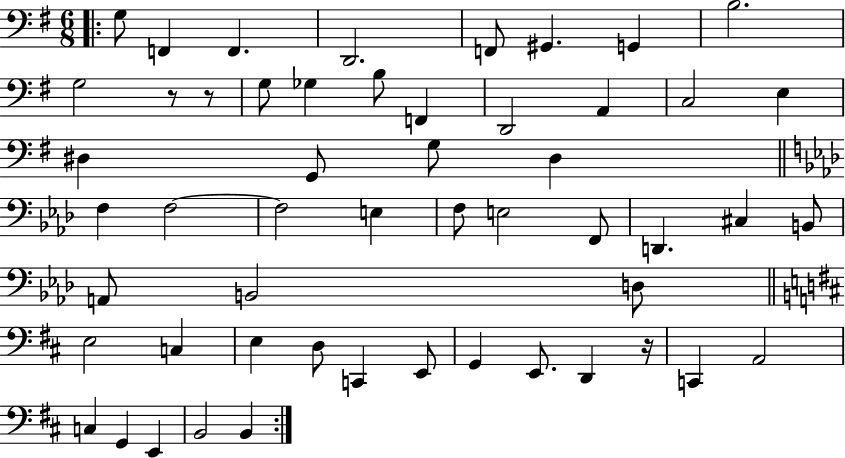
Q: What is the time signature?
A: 6/8